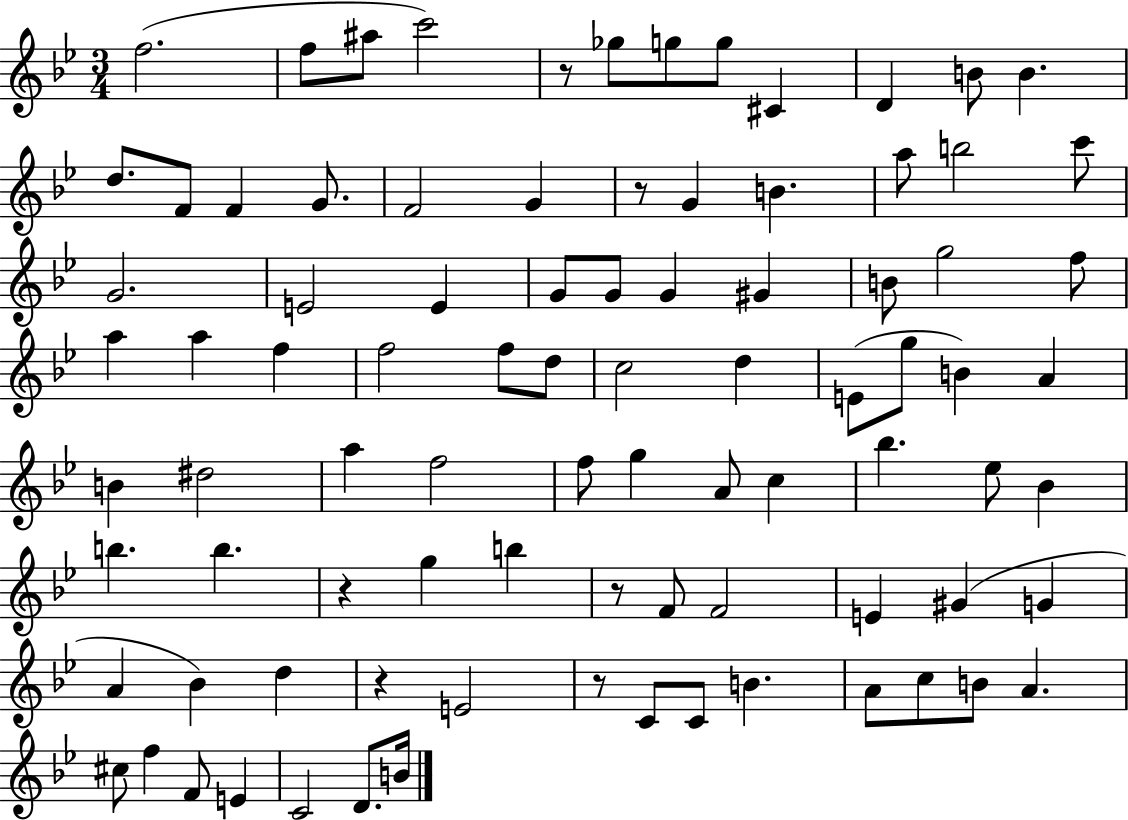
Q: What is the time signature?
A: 3/4